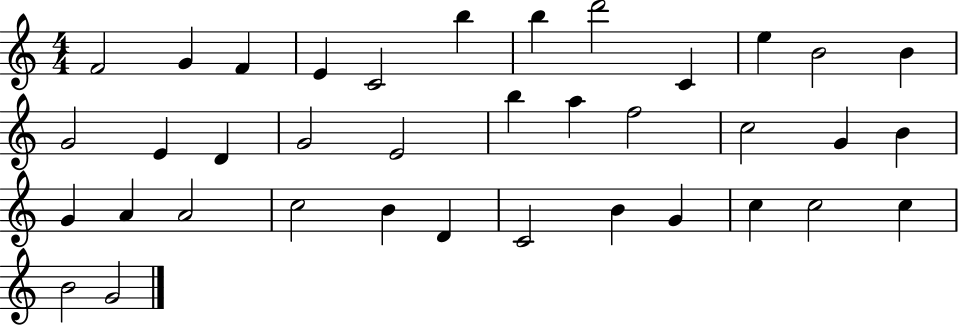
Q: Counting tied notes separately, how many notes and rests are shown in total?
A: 37